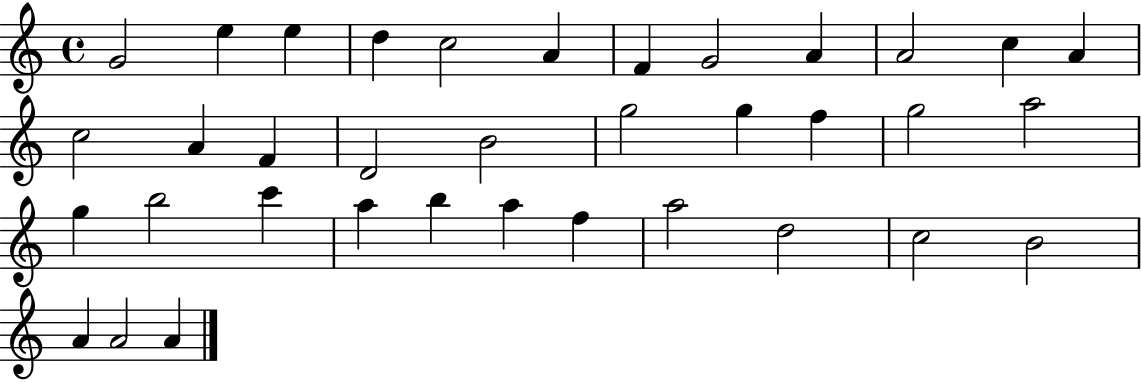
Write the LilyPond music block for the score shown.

{
  \clef treble
  \time 4/4
  \defaultTimeSignature
  \key c \major
  g'2 e''4 e''4 | d''4 c''2 a'4 | f'4 g'2 a'4 | a'2 c''4 a'4 | \break c''2 a'4 f'4 | d'2 b'2 | g''2 g''4 f''4 | g''2 a''2 | \break g''4 b''2 c'''4 | a''4 b''4 a''4 f''4 | a''2 d''2 | c''2 b'2 | \break a'4 a'2 a'4 | \bar "|."
}